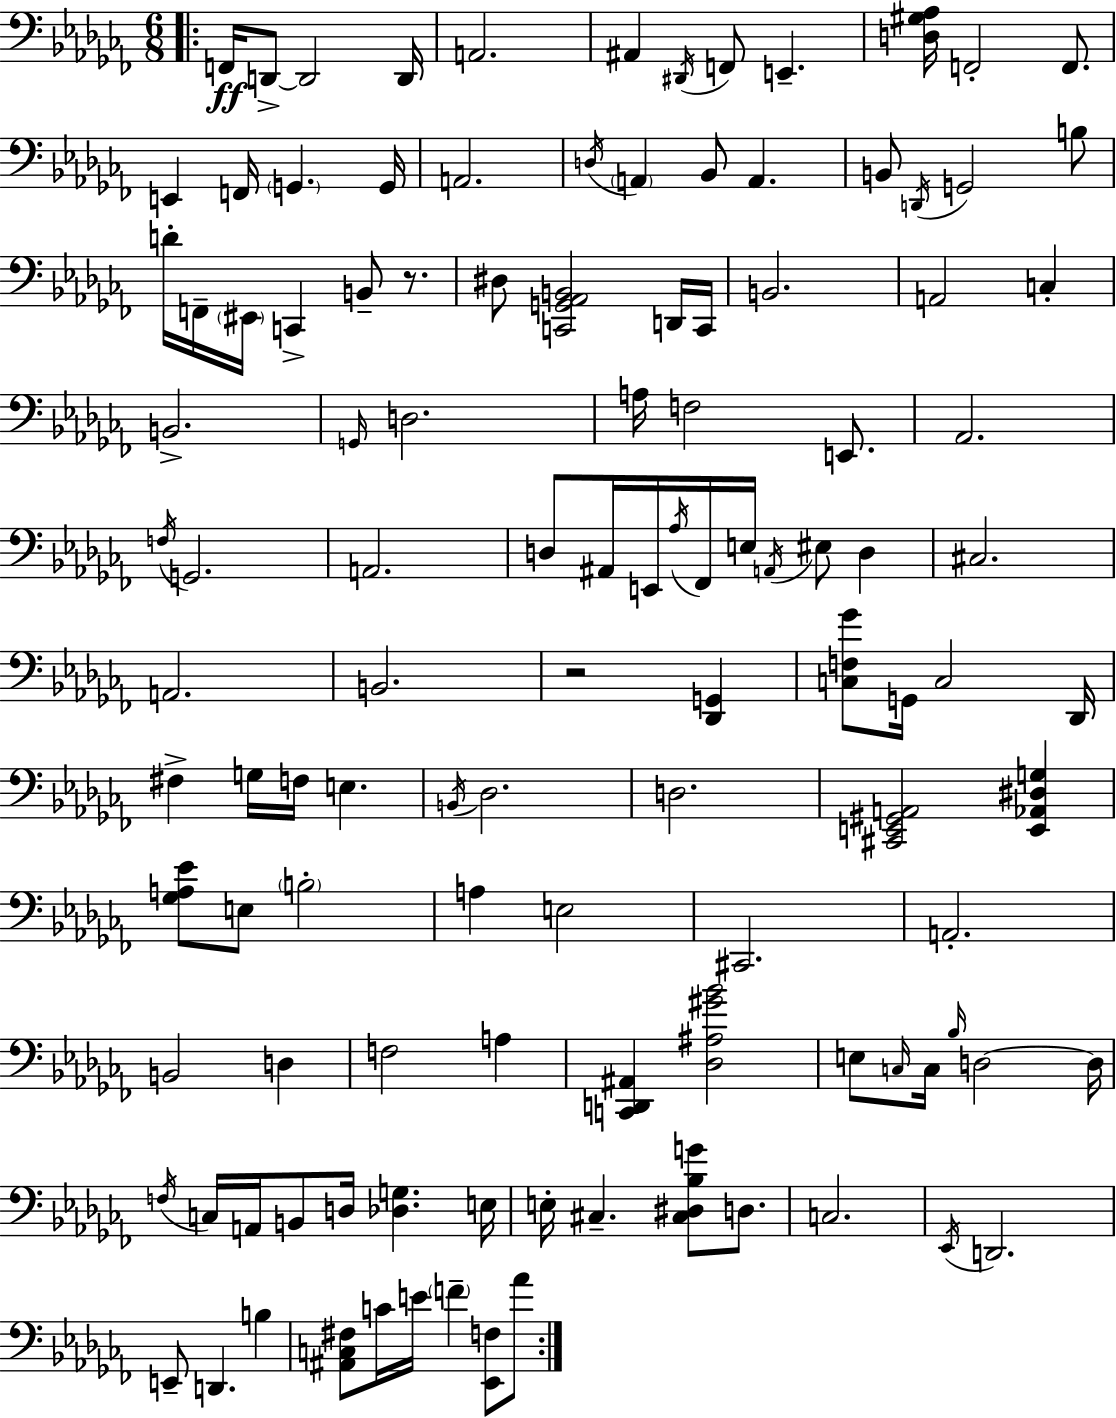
{
  \clef bass
  \numericTimeSignature
  \time 6/8
  \key aes \minor
  \repeat volta 2 { \bar ".|:" f,16\ff d,8->~ d,2 d,16 | a,2. | ais,4 \acciaccatura { dis,16 } f,8 e,4.-- | <d gis aes>16 f,2-. f,8. | \break e,4 f,16 \parenthesize g,4. g,16 | a,2. | \acciaccatura { d16 } \parenthesize a,4 bes,8 a,4. | b,8 \acciaccatura { d,16 } g,2 b8 | \break d'16-. f,16-- \parenthesize eis,16 c,4-> b,8-- r8. | dis8 <c, g, aes, b,>2 d,16 c,16 | b,2. | a,2 c4-. | \break b,2.-> | \grace { g,16 } d2. | a16 f2 e,8. | aes,2. | \break \acciaccatura { f16 } g,2. | a,2. | d8 ais,16 e,16 \acciaccatura { aes16 } fes,16 e16 \acciaccatura { a,16 } eis8 d4 | cis2. | \break a,2. | b,2. | r2 <des, g,>4 | <c f ges'>8 g,16 c2 des,16 | \break fis4-> g16 f16 e4. | \acciaccatura { b,16 } des2. | d2. | <cis, e, gis, a,>2 <e, aes, dis g>4 | \break <ges a ees'>8 e8 \parenthesize b2-. | a4 e2 | cis,2. | a,2.-. | \break b,2 d4 | f2 a4 | <c, d, ais,>4 <des ais gis' bes'>2 | e8 \grace { c16 } c16 \grace { bes16 } d2~ d16 | \break \acciaccatura { f16 } c16 a,16 b,8 d16 <des g>4. e16 | e16-. cis4.-- <cis dis bes g'>8 d8. | c2. | \acciaccatura { ees,16 } d,2. | \break e,8-- d,4. b4 | <ais, c fis>8 c'16 e'16 \parenthesize f'4-- <ees, f>8 aes'8 | }
}